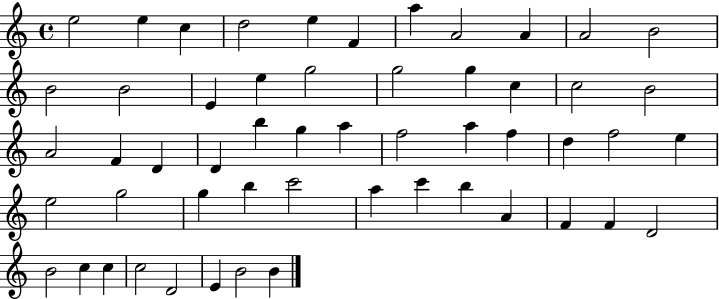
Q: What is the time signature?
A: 4/4